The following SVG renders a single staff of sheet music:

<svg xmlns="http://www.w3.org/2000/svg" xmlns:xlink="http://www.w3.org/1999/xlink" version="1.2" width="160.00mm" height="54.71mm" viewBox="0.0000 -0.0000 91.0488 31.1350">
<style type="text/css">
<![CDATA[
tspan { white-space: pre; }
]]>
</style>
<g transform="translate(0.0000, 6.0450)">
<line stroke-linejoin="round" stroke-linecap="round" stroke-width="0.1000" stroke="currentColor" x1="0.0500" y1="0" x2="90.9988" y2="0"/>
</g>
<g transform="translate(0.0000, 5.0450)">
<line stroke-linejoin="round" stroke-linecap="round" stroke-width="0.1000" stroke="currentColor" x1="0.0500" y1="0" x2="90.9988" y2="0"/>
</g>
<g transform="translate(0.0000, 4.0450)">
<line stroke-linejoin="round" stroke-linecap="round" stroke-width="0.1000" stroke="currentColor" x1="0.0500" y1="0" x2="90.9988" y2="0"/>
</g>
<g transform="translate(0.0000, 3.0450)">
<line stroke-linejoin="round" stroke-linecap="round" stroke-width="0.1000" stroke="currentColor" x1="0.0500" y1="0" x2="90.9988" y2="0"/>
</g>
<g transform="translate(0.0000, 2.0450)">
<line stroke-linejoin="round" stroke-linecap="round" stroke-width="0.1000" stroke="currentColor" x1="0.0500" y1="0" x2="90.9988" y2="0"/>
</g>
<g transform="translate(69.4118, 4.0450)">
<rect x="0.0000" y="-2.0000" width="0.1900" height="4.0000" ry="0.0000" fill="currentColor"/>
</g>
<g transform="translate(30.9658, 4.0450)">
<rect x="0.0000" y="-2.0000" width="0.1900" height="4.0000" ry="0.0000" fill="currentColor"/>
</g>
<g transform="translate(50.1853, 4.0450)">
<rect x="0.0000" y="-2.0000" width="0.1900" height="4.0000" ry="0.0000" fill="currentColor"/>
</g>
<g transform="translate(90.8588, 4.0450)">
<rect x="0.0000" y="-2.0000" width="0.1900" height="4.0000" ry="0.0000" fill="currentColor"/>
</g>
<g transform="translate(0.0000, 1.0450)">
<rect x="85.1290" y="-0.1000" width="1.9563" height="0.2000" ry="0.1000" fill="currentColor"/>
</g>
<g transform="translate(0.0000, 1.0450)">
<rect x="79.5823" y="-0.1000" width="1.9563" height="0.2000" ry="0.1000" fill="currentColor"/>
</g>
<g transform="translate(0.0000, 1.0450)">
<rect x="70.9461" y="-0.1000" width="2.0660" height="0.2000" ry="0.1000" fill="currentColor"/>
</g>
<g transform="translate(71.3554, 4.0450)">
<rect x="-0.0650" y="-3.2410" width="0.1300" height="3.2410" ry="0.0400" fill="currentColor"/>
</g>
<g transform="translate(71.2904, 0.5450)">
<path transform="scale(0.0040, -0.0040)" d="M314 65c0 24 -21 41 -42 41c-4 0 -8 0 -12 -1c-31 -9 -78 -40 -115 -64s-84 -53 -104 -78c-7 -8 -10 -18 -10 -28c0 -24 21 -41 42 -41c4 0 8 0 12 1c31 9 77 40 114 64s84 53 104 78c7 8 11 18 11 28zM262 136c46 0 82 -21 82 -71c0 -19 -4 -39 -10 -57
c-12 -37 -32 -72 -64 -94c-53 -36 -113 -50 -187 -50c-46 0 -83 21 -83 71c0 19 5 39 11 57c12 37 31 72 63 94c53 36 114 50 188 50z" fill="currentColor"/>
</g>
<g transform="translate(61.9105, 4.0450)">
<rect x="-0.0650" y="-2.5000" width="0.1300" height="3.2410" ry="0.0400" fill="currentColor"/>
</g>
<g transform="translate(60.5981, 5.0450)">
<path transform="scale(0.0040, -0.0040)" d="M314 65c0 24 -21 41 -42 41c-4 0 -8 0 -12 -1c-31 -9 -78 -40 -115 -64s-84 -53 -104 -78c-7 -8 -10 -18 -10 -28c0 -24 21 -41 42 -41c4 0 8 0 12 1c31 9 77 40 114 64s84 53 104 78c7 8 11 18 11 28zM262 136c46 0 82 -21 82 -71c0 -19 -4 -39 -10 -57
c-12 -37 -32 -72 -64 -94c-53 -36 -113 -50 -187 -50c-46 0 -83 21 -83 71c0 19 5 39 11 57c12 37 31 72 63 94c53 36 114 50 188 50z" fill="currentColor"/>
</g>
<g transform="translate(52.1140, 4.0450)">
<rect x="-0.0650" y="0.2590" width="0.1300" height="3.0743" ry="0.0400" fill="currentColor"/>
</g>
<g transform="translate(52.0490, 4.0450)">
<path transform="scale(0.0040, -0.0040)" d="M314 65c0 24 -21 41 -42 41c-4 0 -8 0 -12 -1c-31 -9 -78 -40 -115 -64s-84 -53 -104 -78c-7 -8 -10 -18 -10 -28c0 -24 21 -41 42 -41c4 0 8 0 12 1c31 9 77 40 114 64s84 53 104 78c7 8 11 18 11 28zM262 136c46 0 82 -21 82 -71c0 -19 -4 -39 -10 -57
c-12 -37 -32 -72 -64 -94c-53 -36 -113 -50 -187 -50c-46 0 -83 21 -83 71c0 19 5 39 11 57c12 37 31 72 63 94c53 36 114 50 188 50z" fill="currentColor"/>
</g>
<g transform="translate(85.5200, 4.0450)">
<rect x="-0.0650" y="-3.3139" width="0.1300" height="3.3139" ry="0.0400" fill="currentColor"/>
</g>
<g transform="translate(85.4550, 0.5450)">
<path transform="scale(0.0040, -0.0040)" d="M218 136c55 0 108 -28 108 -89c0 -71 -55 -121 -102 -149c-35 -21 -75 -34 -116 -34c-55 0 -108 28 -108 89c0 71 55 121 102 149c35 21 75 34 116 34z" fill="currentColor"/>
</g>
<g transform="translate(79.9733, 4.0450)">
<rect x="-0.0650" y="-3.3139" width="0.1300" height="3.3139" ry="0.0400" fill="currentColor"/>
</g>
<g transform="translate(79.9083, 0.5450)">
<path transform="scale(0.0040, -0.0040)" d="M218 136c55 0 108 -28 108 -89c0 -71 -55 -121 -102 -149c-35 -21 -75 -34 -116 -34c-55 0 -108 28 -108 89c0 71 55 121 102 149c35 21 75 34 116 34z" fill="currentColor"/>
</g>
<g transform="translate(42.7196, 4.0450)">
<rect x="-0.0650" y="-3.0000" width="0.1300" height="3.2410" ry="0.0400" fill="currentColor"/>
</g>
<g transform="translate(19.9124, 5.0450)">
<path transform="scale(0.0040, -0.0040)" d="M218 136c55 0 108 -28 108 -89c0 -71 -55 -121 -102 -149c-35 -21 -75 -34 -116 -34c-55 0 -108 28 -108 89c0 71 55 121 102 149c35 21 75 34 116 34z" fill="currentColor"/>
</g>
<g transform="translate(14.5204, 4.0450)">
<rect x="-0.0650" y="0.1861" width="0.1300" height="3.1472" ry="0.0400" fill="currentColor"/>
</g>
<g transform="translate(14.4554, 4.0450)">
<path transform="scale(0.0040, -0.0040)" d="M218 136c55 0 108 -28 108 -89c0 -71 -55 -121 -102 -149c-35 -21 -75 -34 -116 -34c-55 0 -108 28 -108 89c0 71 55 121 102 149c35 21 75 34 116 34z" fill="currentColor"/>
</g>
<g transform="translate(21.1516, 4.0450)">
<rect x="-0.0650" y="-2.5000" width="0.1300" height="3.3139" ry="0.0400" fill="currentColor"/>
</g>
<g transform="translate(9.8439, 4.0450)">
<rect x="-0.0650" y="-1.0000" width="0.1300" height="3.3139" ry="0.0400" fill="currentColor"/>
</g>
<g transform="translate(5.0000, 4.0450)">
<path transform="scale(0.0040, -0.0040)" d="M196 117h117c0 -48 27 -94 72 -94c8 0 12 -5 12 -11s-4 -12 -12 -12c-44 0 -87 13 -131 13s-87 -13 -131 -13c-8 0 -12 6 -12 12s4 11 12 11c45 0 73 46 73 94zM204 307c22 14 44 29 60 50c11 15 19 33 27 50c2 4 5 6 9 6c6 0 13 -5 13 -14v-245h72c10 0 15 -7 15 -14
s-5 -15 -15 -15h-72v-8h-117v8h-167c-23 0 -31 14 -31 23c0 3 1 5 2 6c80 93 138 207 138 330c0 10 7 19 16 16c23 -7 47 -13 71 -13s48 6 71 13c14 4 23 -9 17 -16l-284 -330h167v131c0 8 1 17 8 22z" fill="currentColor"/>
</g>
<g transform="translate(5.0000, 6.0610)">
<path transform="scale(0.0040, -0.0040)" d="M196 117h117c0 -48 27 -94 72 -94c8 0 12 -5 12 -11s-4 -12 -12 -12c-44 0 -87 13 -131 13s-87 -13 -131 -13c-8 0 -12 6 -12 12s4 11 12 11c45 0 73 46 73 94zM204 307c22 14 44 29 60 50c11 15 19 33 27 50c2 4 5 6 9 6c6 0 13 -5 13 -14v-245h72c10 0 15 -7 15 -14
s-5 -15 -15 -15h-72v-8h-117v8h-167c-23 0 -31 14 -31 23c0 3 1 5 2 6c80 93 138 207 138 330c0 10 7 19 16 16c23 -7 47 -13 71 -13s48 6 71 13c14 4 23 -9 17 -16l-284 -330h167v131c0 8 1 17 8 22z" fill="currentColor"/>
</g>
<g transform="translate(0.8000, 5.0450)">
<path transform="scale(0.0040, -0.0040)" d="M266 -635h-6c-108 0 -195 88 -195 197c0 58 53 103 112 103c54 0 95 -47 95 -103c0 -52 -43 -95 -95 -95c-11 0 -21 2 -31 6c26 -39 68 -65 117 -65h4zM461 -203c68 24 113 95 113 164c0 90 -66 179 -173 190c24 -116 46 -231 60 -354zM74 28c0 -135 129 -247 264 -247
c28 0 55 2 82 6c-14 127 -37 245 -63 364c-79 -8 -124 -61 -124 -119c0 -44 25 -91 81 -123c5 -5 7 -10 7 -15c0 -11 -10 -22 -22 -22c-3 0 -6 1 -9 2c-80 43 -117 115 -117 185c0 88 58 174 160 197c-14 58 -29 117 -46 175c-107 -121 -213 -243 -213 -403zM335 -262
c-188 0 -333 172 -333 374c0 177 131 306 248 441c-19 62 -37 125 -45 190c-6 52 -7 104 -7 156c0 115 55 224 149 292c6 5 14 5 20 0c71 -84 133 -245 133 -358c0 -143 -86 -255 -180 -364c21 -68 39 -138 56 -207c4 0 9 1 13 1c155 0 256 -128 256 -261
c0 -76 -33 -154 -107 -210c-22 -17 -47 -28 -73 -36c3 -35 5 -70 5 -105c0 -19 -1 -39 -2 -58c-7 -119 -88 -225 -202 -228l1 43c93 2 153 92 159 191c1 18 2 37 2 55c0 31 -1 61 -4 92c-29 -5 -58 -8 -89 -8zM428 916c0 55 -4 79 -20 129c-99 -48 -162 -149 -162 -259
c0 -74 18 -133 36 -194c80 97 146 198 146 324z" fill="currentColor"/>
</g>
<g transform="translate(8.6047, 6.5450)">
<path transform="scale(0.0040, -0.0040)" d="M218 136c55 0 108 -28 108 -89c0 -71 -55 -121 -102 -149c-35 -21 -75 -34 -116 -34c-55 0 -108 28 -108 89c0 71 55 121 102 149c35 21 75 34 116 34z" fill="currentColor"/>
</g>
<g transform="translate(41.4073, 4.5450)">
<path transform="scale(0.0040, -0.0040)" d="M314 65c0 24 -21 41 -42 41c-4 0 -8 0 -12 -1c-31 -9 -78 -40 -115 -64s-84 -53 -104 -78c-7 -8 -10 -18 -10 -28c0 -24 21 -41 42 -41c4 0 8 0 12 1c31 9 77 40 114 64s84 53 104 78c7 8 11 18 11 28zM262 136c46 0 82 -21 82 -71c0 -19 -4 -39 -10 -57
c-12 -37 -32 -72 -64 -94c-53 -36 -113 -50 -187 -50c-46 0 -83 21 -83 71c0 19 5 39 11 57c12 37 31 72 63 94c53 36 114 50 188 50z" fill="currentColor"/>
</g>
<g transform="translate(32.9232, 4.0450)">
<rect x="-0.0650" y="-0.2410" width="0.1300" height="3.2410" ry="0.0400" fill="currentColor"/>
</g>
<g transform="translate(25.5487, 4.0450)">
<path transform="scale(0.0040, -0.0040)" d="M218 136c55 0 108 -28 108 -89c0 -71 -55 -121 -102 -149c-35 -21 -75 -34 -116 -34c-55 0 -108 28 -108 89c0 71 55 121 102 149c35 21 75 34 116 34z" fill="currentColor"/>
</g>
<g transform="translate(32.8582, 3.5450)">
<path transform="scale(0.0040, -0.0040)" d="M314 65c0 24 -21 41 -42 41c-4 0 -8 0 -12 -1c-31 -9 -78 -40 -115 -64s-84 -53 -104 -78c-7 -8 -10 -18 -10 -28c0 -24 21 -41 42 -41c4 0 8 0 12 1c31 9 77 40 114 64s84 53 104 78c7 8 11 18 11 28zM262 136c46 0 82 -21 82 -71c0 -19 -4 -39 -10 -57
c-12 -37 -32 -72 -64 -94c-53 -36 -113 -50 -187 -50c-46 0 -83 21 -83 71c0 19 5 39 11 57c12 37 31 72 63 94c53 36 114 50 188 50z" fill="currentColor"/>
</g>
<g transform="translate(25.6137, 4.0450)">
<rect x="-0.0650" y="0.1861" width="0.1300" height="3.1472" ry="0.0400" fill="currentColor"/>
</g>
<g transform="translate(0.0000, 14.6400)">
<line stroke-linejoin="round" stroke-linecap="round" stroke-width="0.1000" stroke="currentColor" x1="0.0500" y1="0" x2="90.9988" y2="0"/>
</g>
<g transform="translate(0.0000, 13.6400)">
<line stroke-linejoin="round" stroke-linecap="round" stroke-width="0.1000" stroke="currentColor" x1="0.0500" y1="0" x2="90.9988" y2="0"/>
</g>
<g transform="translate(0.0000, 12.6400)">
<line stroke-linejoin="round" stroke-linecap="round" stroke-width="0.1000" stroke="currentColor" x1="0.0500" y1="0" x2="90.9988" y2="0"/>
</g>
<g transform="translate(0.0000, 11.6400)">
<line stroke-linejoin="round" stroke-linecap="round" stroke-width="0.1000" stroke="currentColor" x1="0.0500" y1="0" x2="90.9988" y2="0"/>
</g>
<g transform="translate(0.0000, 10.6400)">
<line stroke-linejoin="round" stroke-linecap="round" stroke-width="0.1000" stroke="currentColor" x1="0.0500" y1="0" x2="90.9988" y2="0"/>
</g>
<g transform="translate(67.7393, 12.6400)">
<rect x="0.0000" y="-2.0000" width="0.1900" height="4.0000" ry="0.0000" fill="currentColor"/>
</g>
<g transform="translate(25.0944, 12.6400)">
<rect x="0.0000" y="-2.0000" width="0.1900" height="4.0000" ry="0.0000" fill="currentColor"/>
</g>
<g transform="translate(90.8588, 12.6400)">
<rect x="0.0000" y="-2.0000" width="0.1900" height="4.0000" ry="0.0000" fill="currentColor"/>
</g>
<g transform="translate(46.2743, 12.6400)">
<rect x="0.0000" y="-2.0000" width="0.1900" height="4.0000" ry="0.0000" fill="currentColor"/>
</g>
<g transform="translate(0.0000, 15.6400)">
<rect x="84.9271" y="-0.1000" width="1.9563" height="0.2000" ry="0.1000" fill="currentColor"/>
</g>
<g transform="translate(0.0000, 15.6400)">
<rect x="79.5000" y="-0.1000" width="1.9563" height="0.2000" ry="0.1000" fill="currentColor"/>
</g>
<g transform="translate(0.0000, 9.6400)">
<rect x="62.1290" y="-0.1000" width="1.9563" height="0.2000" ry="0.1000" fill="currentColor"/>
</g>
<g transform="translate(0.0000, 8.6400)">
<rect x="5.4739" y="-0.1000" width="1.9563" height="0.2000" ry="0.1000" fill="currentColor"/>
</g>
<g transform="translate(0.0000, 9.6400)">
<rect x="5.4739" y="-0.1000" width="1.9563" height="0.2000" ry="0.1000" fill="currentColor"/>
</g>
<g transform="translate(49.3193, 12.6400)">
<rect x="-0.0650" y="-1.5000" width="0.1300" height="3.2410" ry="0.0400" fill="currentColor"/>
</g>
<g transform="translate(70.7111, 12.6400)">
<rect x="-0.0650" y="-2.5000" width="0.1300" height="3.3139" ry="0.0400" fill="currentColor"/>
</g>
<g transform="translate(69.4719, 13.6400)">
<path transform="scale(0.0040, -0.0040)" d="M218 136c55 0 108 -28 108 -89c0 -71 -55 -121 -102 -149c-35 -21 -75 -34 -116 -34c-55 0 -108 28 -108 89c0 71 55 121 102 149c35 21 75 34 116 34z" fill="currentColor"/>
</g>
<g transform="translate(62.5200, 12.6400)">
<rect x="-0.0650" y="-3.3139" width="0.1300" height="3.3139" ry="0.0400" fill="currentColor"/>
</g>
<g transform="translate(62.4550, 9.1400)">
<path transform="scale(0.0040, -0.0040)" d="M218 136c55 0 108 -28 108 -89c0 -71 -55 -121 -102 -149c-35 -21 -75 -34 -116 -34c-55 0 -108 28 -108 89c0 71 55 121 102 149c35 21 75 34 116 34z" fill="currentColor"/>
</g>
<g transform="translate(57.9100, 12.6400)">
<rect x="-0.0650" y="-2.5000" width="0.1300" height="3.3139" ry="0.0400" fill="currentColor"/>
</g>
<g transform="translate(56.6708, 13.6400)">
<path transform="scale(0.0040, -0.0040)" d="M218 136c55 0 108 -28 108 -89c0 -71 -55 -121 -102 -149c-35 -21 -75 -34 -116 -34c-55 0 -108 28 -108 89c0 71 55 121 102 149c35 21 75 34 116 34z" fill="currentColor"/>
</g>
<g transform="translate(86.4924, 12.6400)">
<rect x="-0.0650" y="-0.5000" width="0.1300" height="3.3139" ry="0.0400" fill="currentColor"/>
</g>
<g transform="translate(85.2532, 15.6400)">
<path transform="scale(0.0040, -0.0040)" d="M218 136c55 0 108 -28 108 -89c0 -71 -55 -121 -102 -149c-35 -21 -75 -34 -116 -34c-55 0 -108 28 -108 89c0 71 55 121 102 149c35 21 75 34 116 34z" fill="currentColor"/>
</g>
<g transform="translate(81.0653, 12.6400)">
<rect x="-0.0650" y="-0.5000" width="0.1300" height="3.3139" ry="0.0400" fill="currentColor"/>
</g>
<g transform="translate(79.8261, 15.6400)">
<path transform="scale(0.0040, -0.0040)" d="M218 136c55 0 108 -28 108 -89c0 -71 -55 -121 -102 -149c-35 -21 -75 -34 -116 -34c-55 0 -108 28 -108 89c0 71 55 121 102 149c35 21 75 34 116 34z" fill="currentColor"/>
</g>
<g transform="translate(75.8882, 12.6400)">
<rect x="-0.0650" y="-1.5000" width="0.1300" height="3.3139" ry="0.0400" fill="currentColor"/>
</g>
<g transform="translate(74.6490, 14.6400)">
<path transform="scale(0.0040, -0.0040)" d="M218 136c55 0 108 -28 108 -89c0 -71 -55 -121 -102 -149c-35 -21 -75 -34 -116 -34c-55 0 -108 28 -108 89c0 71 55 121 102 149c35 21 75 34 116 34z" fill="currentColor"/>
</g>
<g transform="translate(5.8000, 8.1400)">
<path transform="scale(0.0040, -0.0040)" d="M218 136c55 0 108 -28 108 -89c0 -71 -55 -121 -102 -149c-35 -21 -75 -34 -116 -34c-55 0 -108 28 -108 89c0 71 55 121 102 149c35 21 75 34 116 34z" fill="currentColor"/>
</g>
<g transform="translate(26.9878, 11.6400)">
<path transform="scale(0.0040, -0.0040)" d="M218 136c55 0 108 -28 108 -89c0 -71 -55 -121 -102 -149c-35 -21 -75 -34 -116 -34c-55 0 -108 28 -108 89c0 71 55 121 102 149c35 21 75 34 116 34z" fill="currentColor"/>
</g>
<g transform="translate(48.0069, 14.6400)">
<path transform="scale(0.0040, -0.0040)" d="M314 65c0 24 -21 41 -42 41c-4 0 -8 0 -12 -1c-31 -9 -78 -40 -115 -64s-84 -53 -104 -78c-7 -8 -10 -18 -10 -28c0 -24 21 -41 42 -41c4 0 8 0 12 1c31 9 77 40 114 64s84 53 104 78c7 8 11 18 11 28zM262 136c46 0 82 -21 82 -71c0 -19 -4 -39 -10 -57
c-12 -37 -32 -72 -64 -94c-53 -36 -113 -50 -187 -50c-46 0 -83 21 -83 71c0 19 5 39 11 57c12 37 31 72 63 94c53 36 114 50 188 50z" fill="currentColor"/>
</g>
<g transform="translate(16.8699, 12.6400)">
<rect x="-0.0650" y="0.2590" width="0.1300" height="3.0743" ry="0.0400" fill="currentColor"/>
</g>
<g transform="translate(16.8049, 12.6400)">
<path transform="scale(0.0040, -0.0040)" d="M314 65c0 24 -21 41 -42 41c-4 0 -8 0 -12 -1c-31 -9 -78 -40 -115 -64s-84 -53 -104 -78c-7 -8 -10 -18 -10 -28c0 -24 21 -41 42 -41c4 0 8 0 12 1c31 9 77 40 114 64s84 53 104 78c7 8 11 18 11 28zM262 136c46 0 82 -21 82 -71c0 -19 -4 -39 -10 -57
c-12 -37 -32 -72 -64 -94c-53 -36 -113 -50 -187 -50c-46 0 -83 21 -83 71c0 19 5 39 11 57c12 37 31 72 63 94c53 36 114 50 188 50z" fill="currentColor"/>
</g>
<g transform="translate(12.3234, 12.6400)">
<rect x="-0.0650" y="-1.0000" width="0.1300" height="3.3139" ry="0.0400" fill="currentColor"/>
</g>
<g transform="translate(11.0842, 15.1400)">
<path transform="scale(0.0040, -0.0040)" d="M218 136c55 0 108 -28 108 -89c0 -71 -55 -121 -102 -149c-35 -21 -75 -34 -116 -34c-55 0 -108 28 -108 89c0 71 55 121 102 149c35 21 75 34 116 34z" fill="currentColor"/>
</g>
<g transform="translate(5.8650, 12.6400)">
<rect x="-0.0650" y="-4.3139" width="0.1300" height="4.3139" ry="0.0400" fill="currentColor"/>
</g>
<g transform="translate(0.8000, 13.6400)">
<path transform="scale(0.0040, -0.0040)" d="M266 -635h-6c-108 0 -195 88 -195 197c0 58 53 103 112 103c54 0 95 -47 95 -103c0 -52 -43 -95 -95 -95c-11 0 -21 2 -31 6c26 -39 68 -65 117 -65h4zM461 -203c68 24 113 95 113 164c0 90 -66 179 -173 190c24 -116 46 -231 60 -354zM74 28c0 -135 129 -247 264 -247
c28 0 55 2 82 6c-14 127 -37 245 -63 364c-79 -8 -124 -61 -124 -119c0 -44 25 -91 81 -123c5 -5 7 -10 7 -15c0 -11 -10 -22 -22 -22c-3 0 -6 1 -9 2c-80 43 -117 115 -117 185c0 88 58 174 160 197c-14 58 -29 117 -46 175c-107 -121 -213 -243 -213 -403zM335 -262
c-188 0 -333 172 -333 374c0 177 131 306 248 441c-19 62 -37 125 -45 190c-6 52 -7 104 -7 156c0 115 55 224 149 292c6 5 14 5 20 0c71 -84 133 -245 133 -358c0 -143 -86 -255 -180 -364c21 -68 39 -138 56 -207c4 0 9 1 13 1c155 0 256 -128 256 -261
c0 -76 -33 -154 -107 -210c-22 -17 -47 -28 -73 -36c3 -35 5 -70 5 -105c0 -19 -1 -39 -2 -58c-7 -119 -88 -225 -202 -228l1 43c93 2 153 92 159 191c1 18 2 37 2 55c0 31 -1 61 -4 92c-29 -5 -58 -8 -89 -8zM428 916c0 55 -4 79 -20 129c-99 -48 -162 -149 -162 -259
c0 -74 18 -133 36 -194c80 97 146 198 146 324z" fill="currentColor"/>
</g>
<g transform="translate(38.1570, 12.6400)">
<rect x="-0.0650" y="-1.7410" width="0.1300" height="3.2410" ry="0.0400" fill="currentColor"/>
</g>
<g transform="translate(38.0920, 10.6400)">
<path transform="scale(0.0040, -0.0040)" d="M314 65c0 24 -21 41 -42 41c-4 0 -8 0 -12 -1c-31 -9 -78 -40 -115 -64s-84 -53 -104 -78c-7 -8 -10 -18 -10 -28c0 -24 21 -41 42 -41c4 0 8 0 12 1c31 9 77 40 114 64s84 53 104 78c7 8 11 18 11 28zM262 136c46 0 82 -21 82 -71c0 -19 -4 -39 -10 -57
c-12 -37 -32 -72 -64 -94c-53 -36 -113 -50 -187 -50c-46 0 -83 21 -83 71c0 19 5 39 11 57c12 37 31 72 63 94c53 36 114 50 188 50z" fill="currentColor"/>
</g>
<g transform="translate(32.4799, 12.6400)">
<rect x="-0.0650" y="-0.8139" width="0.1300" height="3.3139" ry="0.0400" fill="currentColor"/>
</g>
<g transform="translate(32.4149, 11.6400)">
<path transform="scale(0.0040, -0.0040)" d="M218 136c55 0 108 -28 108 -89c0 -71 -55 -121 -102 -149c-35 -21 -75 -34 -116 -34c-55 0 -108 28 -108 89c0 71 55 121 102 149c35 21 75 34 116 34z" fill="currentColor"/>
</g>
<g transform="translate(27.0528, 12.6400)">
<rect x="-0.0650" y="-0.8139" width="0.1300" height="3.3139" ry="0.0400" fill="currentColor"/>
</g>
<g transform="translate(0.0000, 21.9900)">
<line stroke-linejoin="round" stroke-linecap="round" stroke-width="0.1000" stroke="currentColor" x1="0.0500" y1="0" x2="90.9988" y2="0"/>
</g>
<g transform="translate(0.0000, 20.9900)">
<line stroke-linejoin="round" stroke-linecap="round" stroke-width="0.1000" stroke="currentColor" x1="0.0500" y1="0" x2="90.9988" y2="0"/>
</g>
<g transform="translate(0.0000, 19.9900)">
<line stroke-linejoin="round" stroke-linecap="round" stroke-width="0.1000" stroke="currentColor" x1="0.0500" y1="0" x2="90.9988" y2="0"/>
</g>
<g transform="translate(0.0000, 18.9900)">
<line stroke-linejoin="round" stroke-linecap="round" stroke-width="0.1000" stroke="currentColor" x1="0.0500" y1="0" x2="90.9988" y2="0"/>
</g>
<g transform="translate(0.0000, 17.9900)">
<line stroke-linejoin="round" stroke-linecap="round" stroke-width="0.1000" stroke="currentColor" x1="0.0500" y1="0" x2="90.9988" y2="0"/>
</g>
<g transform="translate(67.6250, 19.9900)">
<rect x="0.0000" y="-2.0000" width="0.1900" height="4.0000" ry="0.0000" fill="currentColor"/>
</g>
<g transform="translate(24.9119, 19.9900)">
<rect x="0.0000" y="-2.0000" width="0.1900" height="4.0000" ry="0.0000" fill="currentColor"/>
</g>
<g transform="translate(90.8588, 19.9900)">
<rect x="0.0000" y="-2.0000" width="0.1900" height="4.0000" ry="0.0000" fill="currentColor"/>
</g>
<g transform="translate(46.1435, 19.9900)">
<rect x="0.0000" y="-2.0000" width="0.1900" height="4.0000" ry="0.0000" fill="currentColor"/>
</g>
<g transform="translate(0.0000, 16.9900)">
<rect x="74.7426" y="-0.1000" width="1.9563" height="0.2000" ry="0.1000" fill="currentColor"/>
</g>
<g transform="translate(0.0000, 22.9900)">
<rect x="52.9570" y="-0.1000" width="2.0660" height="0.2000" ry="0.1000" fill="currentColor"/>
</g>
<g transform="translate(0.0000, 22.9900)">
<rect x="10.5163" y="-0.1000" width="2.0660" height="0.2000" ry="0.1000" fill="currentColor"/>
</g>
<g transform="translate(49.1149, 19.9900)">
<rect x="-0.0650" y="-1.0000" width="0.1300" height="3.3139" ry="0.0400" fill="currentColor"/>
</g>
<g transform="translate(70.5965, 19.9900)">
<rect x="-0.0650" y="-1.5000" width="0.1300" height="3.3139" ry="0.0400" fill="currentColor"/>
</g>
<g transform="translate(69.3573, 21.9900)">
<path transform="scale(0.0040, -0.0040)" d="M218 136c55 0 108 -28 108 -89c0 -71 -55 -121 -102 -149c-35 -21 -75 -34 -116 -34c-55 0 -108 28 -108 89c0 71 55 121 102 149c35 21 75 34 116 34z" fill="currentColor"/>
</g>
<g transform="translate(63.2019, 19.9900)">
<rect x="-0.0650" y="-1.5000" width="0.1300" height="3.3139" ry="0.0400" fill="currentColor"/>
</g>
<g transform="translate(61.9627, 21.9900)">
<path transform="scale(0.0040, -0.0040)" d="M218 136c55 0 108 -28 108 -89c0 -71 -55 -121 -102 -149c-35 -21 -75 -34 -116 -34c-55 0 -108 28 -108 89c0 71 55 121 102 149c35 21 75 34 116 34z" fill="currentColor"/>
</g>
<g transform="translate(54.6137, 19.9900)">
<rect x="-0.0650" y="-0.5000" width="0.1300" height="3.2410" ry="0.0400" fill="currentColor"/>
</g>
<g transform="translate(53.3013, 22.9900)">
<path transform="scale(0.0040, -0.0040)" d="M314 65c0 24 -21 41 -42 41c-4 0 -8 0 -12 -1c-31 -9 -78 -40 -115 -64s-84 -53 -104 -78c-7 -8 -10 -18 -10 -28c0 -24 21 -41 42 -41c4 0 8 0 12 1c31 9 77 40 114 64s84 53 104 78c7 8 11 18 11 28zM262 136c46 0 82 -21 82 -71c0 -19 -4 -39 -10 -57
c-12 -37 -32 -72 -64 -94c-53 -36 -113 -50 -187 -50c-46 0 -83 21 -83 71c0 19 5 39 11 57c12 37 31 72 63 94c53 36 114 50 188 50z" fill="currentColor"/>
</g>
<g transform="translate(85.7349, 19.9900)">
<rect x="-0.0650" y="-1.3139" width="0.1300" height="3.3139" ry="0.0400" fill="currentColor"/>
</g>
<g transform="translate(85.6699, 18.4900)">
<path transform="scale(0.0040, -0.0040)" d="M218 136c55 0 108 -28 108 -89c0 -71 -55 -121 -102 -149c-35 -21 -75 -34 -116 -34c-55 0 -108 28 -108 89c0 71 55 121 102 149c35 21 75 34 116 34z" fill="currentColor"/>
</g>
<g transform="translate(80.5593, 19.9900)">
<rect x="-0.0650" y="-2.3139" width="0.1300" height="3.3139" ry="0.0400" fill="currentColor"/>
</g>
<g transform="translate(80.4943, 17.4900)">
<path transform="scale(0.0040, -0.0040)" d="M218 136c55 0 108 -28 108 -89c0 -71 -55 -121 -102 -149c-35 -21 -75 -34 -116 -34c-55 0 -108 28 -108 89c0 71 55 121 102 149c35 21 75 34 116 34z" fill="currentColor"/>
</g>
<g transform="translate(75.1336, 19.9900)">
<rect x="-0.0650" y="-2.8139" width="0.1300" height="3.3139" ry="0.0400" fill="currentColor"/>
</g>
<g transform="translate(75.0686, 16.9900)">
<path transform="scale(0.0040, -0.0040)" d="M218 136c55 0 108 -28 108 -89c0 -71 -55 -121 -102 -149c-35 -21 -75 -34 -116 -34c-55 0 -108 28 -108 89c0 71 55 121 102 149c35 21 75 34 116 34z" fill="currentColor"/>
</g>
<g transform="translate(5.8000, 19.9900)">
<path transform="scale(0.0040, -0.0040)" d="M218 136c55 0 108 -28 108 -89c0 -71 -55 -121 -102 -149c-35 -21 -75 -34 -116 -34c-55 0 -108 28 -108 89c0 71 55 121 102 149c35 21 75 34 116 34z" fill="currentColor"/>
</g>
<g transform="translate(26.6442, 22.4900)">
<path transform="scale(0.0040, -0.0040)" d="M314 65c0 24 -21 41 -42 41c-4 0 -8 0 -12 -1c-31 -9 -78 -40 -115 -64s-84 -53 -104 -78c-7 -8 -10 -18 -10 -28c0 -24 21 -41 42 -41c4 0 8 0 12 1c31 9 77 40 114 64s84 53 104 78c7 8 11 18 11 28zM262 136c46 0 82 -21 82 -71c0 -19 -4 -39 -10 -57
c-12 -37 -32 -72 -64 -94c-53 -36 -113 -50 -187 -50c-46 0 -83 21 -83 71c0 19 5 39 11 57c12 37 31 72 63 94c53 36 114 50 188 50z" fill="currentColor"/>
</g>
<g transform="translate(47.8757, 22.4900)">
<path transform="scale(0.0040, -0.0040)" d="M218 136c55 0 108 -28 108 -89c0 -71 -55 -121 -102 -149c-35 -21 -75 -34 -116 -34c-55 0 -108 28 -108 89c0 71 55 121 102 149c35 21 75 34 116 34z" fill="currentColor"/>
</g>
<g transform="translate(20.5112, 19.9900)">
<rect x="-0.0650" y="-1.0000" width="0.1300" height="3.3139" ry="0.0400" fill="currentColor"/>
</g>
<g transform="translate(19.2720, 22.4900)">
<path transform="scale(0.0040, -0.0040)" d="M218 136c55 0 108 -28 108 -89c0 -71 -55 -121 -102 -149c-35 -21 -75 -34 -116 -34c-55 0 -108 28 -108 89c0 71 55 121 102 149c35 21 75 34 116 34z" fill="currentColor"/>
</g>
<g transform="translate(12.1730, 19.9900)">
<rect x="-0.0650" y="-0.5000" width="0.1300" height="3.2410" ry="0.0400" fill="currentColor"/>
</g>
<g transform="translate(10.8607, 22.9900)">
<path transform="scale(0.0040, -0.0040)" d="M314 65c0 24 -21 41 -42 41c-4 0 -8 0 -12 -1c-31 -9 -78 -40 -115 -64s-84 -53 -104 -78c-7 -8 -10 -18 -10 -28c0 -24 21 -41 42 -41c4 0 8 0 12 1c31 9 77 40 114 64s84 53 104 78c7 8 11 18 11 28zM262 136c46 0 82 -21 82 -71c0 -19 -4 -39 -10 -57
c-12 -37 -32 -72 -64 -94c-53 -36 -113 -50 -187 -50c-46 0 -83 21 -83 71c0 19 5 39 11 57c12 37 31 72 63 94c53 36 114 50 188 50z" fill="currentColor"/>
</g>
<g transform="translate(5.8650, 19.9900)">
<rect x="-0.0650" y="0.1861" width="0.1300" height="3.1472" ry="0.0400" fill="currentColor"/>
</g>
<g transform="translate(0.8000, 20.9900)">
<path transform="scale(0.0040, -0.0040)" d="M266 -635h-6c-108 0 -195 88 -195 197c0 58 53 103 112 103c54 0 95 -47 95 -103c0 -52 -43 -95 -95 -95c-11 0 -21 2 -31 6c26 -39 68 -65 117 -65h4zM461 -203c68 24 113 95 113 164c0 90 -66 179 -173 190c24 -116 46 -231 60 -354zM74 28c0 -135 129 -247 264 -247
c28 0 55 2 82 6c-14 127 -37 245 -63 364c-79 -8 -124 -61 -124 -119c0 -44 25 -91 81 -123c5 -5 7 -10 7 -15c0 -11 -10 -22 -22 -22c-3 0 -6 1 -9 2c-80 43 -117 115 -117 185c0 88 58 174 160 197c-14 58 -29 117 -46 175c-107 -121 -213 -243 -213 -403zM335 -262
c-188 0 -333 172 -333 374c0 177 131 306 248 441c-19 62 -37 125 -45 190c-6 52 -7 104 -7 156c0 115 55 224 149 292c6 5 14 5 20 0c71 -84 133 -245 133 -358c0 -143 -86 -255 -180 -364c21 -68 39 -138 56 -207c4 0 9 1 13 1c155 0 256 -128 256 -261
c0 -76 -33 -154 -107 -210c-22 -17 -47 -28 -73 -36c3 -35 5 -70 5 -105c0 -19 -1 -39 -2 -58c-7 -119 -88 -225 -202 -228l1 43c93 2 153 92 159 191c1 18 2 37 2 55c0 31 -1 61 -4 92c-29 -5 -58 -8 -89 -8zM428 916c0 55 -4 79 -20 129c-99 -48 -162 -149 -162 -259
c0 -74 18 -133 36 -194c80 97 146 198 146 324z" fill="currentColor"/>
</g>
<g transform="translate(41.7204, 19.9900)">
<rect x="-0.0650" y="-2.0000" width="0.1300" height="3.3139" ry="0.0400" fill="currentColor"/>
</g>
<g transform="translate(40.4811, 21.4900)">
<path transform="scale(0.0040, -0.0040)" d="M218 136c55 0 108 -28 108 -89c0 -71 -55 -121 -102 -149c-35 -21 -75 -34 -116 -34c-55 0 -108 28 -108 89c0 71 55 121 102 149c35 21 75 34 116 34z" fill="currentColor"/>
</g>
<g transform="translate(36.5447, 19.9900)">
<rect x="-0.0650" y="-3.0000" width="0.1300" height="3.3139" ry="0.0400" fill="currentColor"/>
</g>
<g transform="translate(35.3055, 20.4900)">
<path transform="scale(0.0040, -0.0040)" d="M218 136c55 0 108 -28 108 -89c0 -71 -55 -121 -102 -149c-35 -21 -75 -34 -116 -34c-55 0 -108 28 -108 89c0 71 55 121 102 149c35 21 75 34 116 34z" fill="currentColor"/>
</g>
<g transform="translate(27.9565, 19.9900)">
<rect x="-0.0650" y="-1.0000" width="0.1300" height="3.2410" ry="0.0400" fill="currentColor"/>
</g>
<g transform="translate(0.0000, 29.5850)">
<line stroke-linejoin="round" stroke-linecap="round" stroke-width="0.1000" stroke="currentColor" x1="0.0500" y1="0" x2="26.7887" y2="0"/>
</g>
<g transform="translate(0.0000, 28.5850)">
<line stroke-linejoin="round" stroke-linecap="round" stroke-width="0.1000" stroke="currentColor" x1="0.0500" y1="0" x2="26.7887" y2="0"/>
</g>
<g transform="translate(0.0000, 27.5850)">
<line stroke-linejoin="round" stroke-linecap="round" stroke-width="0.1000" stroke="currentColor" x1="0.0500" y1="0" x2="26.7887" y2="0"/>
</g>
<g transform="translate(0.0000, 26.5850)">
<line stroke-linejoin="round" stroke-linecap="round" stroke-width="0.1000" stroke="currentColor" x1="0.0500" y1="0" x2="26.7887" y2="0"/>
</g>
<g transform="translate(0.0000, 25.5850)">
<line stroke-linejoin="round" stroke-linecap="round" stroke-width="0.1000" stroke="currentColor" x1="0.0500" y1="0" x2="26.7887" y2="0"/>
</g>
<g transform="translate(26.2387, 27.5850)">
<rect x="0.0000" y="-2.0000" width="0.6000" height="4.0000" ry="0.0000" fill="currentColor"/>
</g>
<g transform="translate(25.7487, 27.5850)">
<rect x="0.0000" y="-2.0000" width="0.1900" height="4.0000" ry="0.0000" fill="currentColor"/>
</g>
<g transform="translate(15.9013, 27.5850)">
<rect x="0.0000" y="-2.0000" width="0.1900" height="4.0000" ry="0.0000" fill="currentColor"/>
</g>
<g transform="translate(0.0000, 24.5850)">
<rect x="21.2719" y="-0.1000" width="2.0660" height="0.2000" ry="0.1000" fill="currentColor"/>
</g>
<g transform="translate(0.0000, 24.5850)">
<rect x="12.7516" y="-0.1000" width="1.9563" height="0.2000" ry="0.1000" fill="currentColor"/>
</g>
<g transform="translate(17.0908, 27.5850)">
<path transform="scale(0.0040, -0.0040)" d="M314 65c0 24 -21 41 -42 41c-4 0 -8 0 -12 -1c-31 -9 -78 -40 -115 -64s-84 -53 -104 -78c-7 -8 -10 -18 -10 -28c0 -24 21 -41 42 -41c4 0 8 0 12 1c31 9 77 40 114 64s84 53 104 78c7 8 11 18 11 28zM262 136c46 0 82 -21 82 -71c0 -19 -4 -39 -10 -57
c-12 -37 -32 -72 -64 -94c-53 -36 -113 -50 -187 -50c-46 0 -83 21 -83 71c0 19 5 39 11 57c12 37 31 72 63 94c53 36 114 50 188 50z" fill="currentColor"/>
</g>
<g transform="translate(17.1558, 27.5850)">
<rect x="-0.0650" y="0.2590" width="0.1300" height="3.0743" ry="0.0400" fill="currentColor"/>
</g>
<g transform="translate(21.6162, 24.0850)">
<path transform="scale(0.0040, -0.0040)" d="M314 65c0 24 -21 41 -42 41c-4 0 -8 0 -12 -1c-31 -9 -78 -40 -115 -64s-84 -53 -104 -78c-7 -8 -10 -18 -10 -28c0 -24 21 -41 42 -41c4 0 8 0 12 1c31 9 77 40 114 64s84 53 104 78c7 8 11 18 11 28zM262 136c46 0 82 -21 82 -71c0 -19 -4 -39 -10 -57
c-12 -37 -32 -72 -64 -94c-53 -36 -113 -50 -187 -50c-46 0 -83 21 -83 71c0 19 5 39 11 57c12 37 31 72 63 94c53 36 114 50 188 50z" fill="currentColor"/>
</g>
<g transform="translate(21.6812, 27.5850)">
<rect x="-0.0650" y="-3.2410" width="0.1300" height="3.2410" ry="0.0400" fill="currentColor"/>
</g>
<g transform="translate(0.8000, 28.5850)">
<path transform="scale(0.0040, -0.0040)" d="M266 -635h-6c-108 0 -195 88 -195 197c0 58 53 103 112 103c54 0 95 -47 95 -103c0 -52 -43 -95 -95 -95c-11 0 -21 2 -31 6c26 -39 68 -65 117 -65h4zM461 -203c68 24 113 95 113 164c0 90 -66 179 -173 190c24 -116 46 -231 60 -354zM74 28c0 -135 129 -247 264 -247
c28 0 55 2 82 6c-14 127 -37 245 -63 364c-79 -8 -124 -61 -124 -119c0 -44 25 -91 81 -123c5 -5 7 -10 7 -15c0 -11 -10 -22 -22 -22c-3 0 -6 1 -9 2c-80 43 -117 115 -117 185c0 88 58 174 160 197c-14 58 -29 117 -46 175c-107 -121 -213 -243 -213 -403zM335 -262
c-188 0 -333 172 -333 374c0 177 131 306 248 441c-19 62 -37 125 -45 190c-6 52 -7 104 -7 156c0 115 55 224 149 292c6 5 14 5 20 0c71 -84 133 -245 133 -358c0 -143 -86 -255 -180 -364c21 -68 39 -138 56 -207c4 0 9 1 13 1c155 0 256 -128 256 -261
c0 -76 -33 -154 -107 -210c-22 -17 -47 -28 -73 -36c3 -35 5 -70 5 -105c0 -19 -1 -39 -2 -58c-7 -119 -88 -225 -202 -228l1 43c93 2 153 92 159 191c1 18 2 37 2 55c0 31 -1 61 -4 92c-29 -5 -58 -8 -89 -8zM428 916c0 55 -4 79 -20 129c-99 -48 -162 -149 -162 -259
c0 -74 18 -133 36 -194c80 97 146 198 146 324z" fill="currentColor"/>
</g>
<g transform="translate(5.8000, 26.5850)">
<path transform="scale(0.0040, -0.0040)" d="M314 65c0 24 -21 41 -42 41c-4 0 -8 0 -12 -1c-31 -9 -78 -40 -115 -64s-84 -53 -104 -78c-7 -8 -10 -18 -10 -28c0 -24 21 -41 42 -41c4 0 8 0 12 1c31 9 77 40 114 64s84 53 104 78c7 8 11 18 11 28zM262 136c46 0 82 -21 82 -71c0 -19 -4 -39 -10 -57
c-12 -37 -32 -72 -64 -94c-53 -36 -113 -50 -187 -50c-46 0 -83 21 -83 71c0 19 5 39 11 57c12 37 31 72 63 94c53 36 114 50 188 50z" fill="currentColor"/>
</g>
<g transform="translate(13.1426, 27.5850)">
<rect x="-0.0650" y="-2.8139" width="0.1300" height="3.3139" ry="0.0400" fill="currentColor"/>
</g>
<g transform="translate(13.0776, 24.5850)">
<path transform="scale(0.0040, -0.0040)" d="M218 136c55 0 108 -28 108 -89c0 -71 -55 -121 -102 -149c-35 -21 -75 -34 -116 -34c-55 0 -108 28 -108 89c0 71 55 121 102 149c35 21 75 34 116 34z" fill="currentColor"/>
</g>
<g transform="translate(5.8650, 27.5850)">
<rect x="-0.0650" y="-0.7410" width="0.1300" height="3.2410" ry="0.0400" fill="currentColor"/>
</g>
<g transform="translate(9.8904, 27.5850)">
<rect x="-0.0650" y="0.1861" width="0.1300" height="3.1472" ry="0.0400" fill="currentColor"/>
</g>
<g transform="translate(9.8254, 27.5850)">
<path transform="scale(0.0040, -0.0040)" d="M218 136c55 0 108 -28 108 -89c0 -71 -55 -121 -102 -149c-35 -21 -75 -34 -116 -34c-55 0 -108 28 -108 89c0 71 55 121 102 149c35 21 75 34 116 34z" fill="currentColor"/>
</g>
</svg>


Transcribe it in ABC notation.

X:1
T:
M:4/4
L:1/8
K:C
D2 B2 G2 B2 | c4 A4 | B4 G4 | b4 b2 b2 |
d'2 D2 B4 | d2 d2 f4 | E4 G2 b2 | G2 E2 C2 C2 |
B2 C4 D2 | D4 A2 F2 | D2 C4 E2 | E2 a2 g2 e2 |
d4 B2 a2 | B4 b4 |]